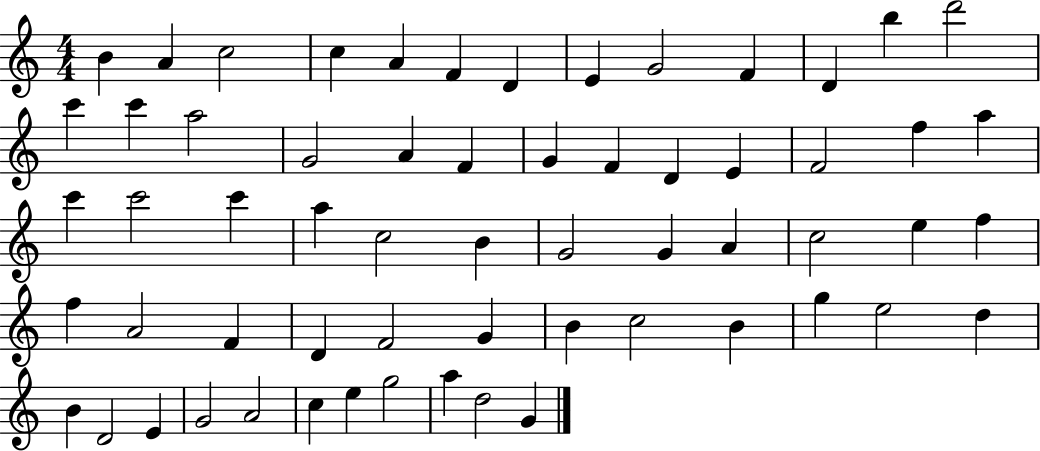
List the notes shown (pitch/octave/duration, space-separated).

B4/q A4/q C5/h C5/q A4/q F4/q D4/q E4/q G4/h F4/q D4/q B5/q D6/h C6/q C6/q A5/h G4/h A4/q F4/q G4/q F4/q D4/q E4/q F4/h F5/q A5/q C6/q C6/h C6/q A5/q C5/h B4/q G4/h G4/q A4/q C5/h E5/q F5/q F5/q A4/h F4/q D4/q F4/h G4/q B4/q C5/h B4/q G5/q E5/h D5/q B4/q D4/h E4/q G4/h A4/h C5/q E5/q G5/h A5/q D5/h G4/q